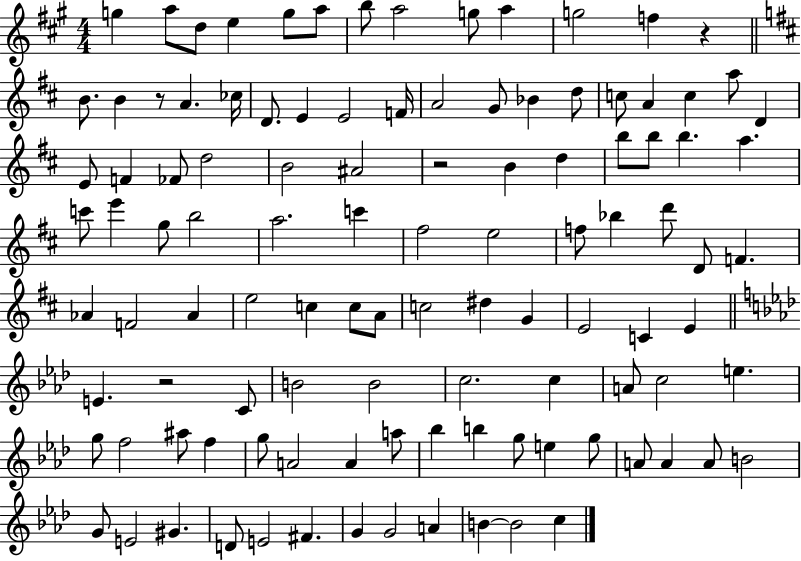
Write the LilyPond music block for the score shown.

{
  \clef treble
  \numericTimeSignature
  \time 4/4
  \key a \major
  g''4 a''8 d''8 e''4 g''8 a''8 | b''8 a''2 g''8 a''4 | g''2 f''4 r4 | \bar "||" \break \key b \minor b'8. b'4 r8 a'4. ces''16 | d'8. e'4 e'2 f'16 | a'2 g'8 bes'4 d''8 | c''8 a'4 c''4 a''8 d'4 | \break e'8 f'4 fes'8 d''2 | b'2 ais'2 | r2 b'4 d''4 | b''8 b''8 b''4. a''4. | \break c'''8 e'''4 g''8 b''2 | a''2. c'''4 | fis''2 e''2 | f''8 bes''4 d'''8 d'8 f'4. | \break aes'4 f'2 aes'4 | e''2 c''4 c''8 a'8 | c''2 dis''4 g'4 | e'2 c'4 e'4 | \break \bar "||" \break \key aes \major e'4. r2 c'8 | b'2 b'2 | c''2. c''4 | a'8 c''2 e''4. | \break g''8 f''2 ais''8 f''4 | g''8 a'2 a'4 a''8 | bes''4 b''4 g''8 e''4 g''8 | a'8 a'4 a'8 b'2 | \break g'8 e'2 gis'4. | d'8 e'2 fis'4. | g'4 g'2 a'4 | b'4~ b'2 c''4 | \break \bar "|."
}